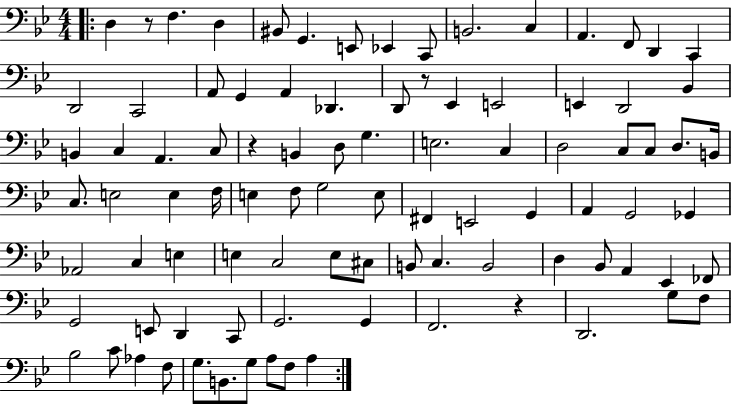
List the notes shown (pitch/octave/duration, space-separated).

D3/q R/e F3/q. D3/q B#2/e G2/q. E2/e Eb2/q C2/e B2/h. C3/q A2/q. F2/e D2/q C2/q D2/h C2/h A2/e G2/q A2/q Db2/q. D2/e R/e Eb2/q E2/h E2/q D2/h Bb2/q B2/q C3/q A2/q. C3/e R/q B2/q D3/e G3/q. E3/h. C3/q D3/h C3/e C3/e D3/e. B2/s C3/e. E3/h E3/q F3/s E3/q F3/e G3/h E3/e F#2/q E2/h G2/q A2/q G2/h Gb2/q Ab2/h C3/q E3/q E3/q C3/h E3/e C#3/e B2/e C3/q. B2/h D3/q Bb2/e A2/q Eb2/q Fb2/e G2/h E2/e D2/q C2/e G2/h. G2/q F2/h. R/q D2/h. G3/e F3/e Bb3/h C4/e Ab3/q F3/e G3/e. B2/e. G3/e A3/e F3/e A3/q